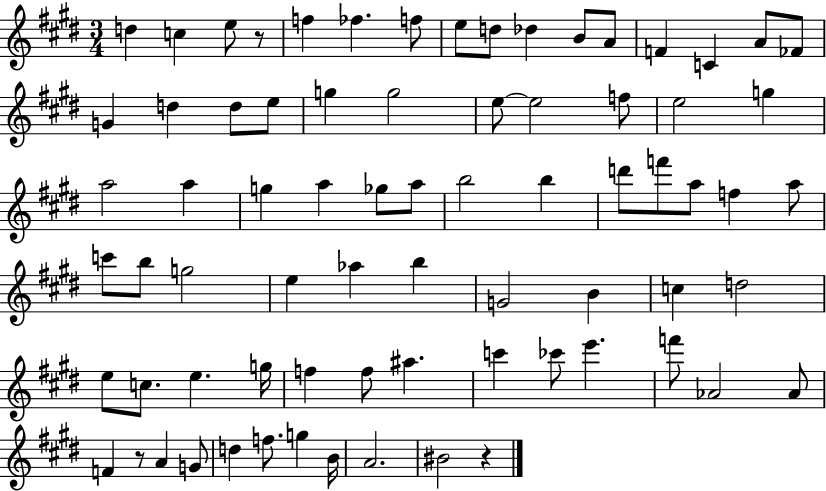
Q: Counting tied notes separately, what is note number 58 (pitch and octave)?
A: Cb6